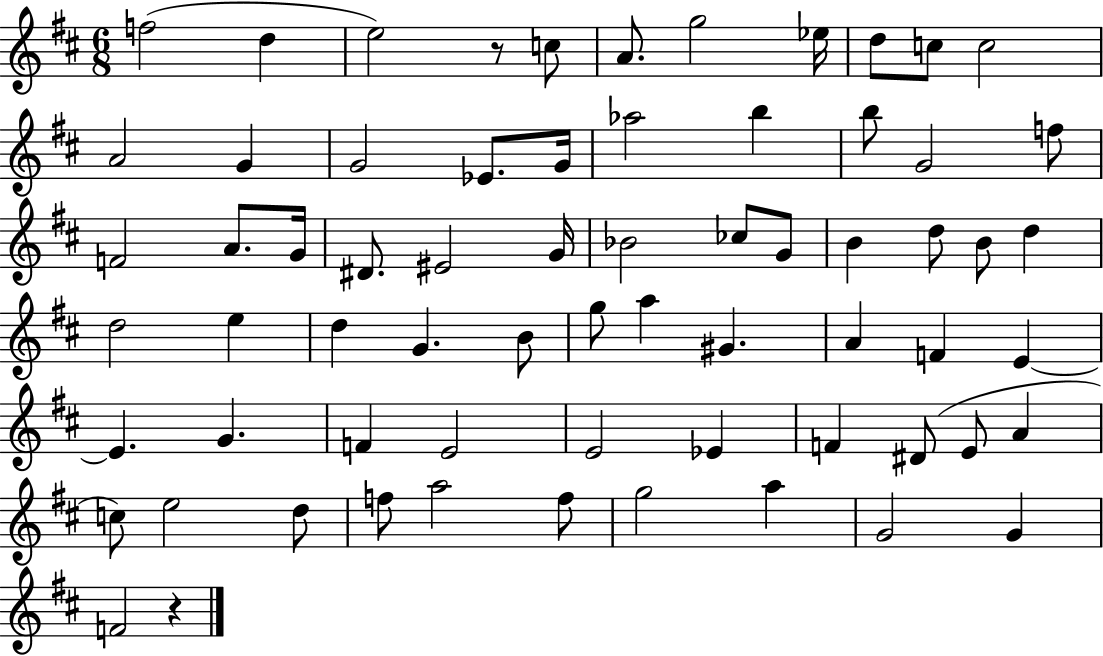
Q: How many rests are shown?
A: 2